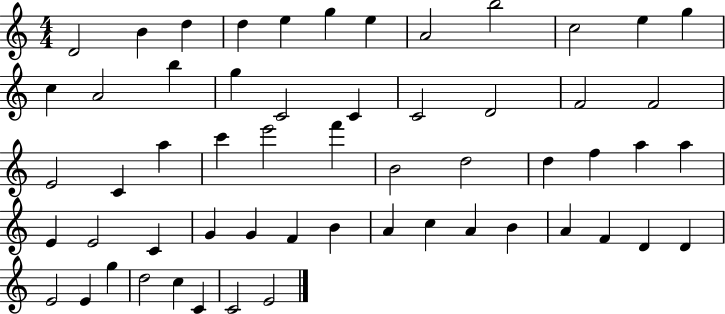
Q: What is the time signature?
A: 4/4